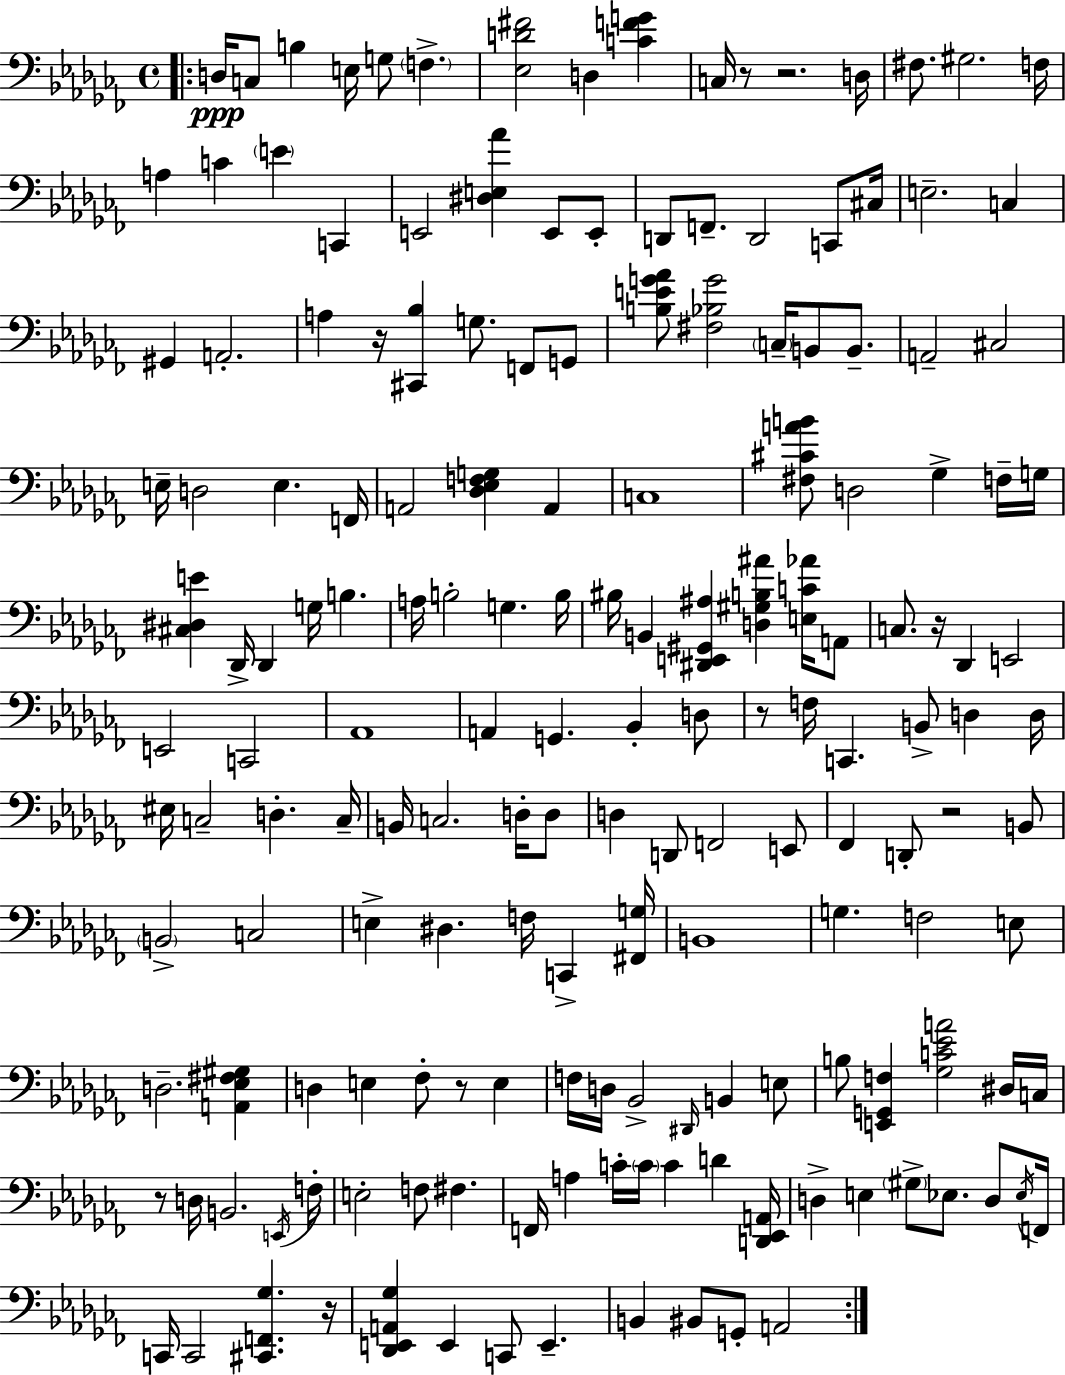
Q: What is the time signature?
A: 4/4